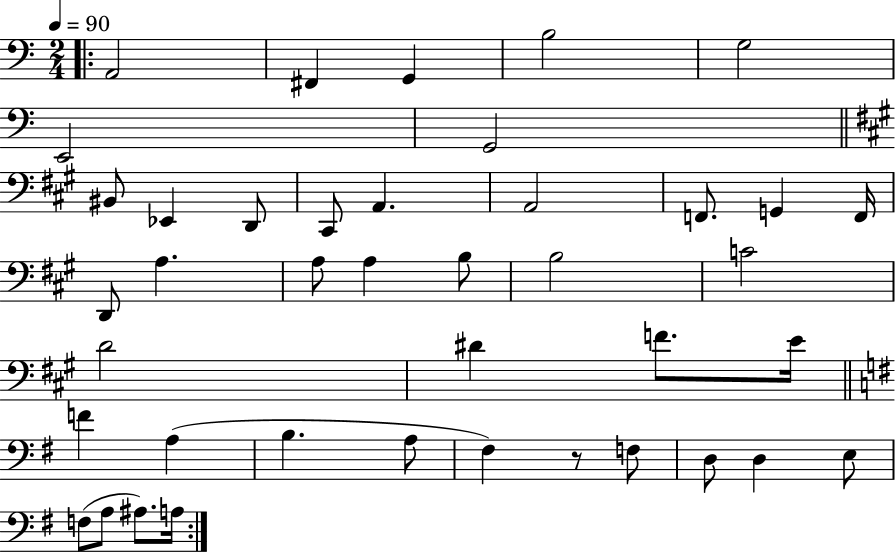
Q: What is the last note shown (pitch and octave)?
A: A3